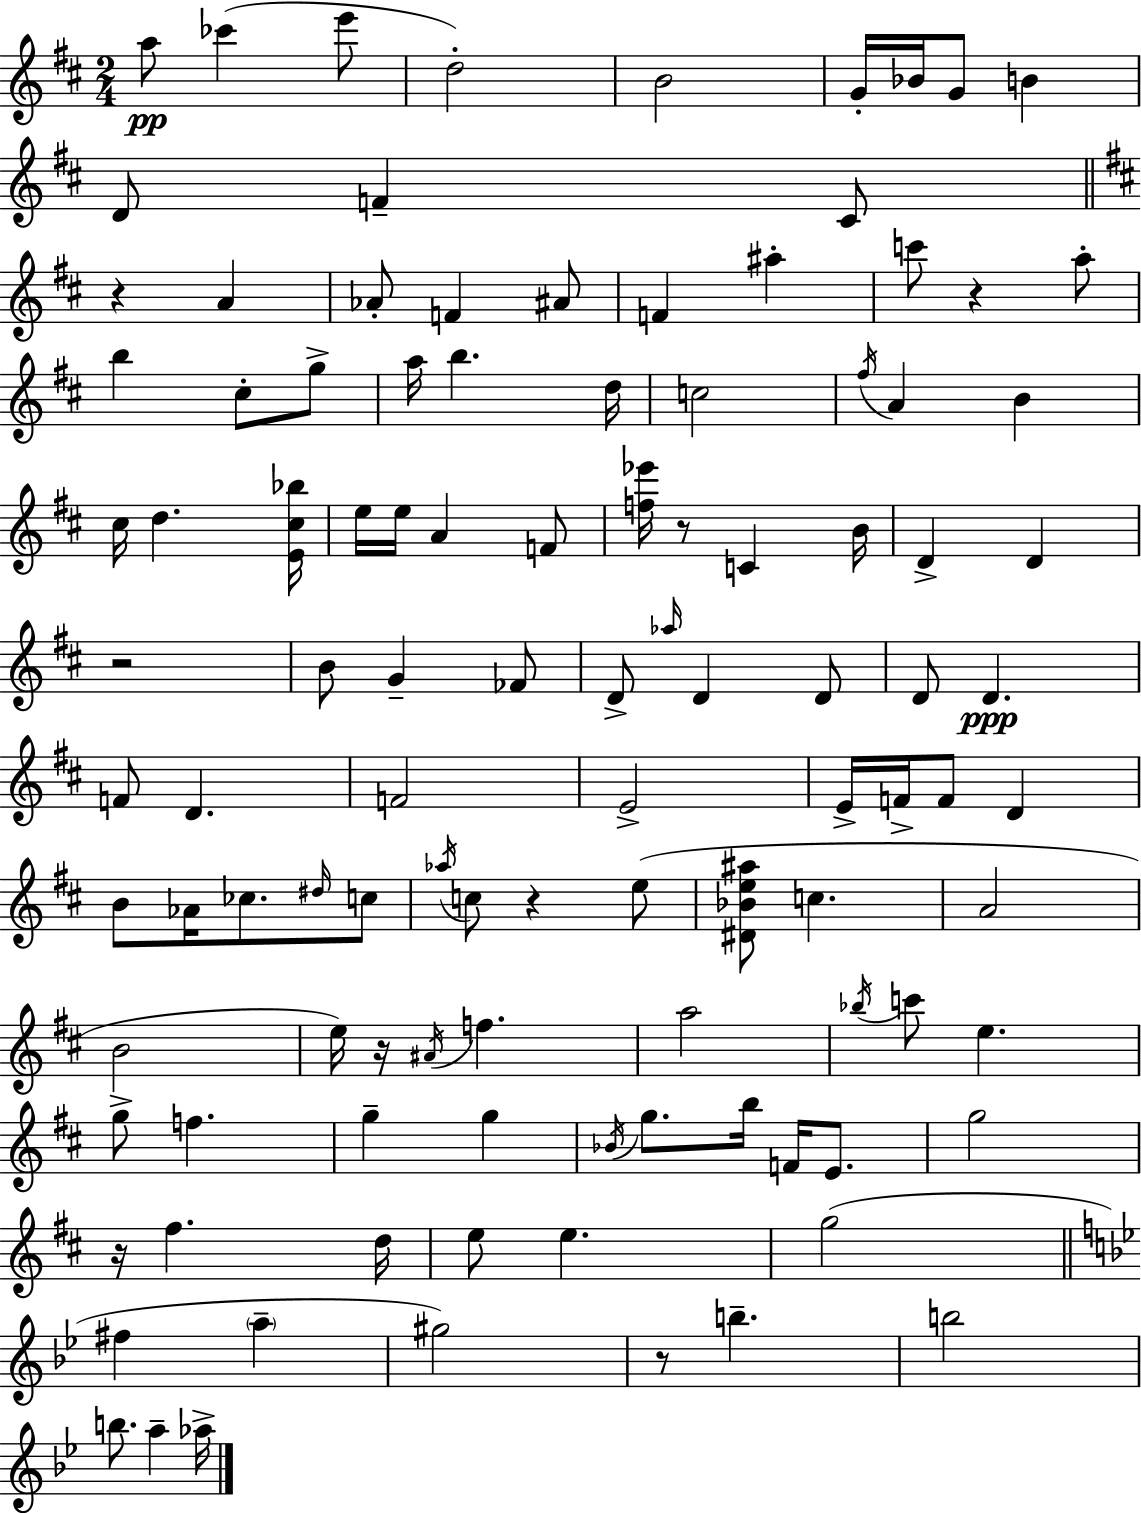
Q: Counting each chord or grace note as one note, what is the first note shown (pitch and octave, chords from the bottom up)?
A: A5